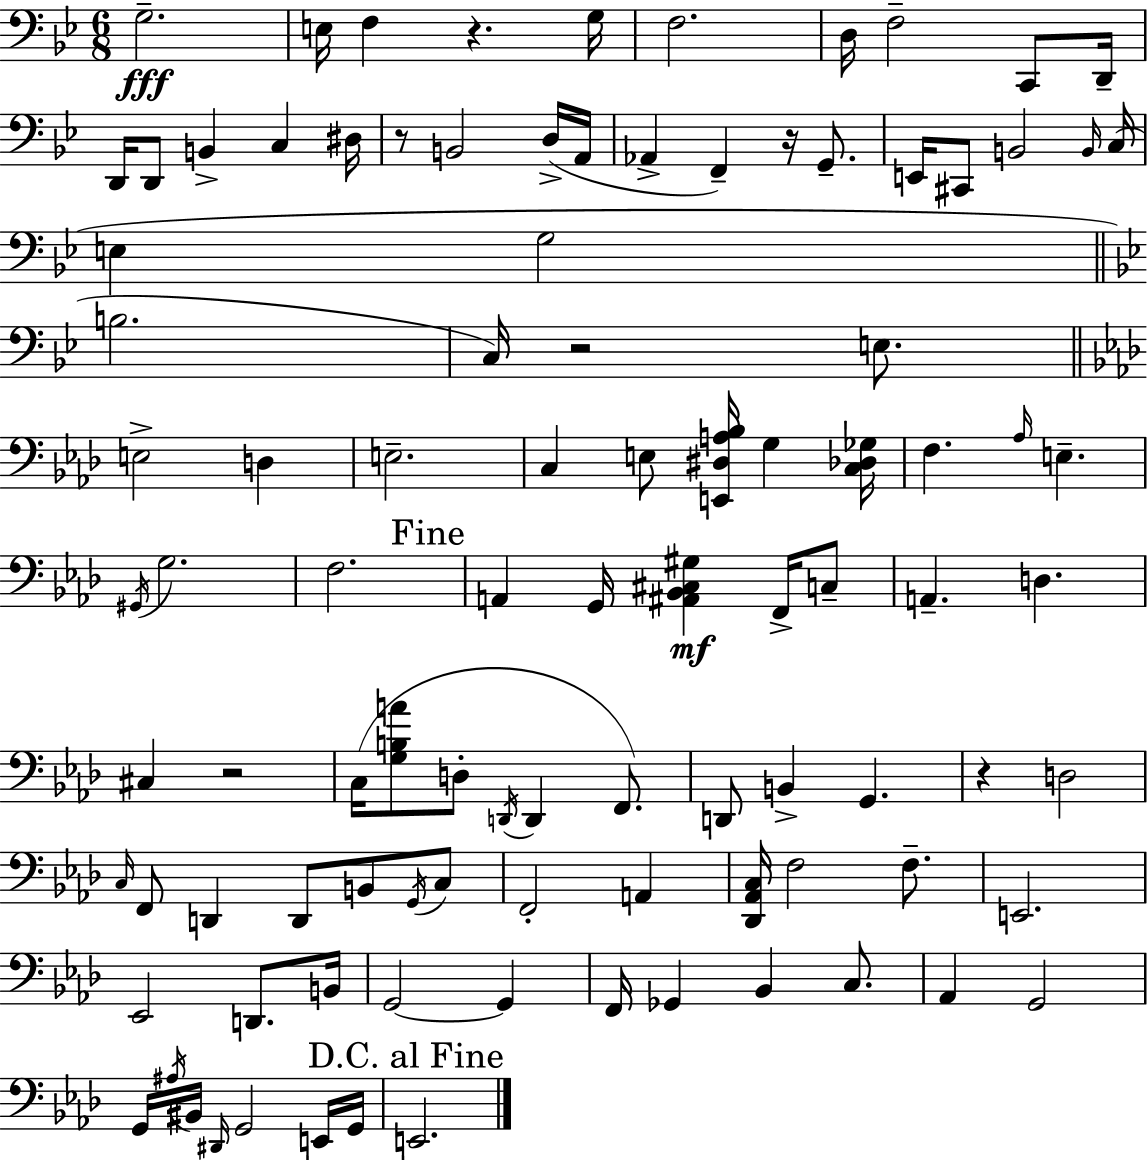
X:1
T:
M:6/8
L:1/8
K:Bb clef=bass
!fff!!tenuto!G,6 | =E,/2 F,2 z3 G,/2 | F,6 | D,/2 !tenuto!F,4 C,, !tenuto!D,,/2 |
D,,/2 D,, !accent!=B,,2 C,2 ^D,/2 | z =B,,4 (!accent!D,/2 A,,/2 | !accent!_A,,2 !tenuto!F,,2) z/2 !tenuto!G,,3/2 | =E,,/2 ^C,, =B,,4 {=B,,/2} (=C,/2 |
=E,2 G,4 ||
K:Bb clef=bass
=B,6 | C,/2) z4 =E,3/2 ||
K:Ab clef=bass
!accent!=E,4 =D,2 | !tenuto!=E,6 | C,2 =E, [=E,,^D,=A,B,]/2 G,2 [C,_D,_G,]/2 | F,3 {A,/2} !tenuto!=E,3 |
{/^G,,/2} =G,6 | F,6 "^Fine"| =A,,2 G,,/2 !mf![^A,,B,,^C,^G,]2 !accent!F,,/2 !tenuto!=C, | !tenuto!=A,,3 =D,3 |
^C,2 z4 | (C,/2 [G,=B,=A] .=D, {/=D,,/2} =D,,2 F,,3/2) | =D,, !accent!=B,,2 G,,3 | z2 =D,4 |
{C,/2} F,, =D,,2 =D,, =B,, {/G,,/2} C, | .F,,4 =A,,2 | [D,,A,,C,]/2 F,4 !tenuto!F,3/2 | =E,,6 |
E,,4 =D,,3/2 =B,,/2 | G,,4- G,,2 | F,,/2 _G,,2 B,,2 C,3/2 | A,,2 G,,4 |
G,,/2 {/^A,/2} ^B,,/2 {^D,,/2} G,,4 =E,,/2 G,,/2 | =E,,6 "^D.C. al Fine"|]